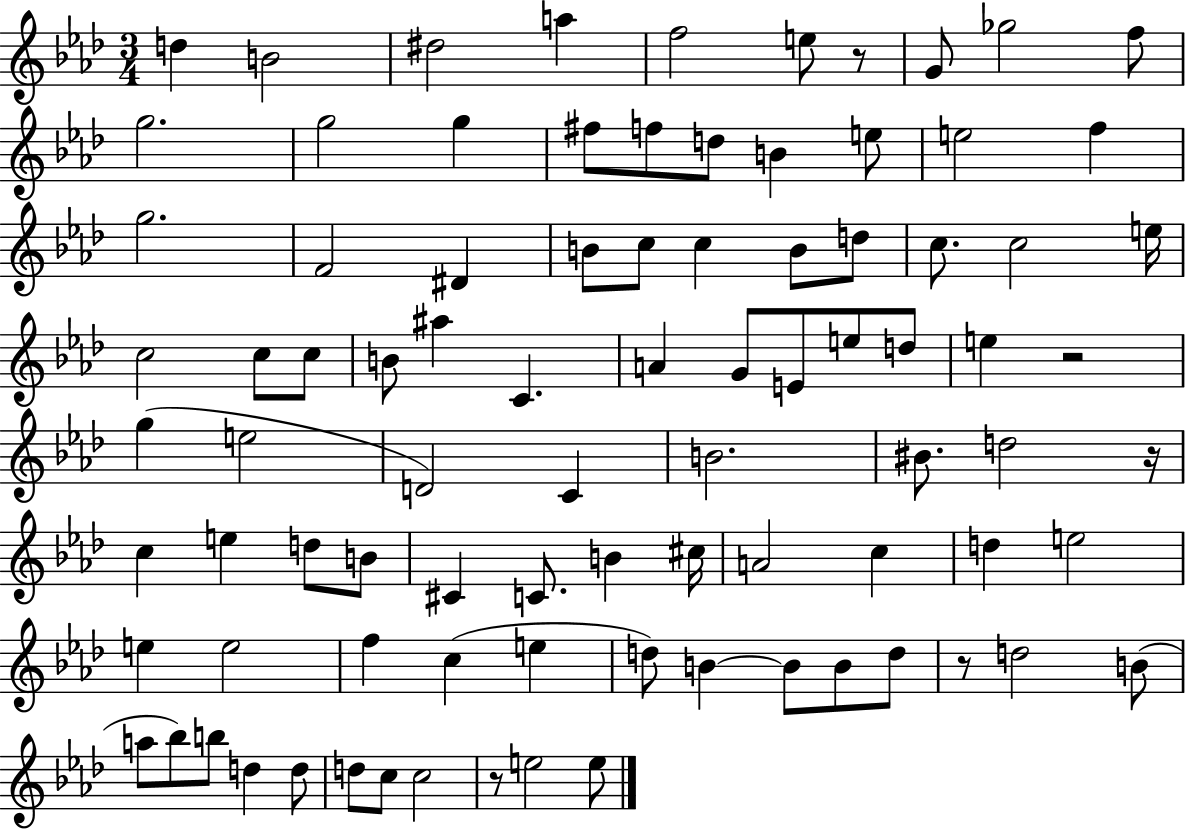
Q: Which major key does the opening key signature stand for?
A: Ab major